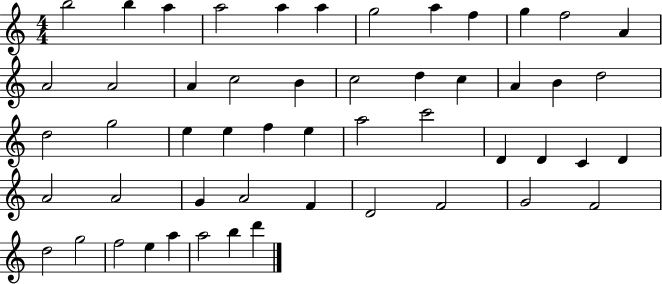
B5/h B5/q A5/q A5/h A5/q A5/q G5/h A5/q F5/q G5/q F5/h A4/q A4/h A4/h A4/q C5/h B4/q C5/h D5/q C5/q A4/q B4/q D5/h D5/h G5/h E5/q E5/q F5/q E5/q A5/h C6/h D4/q D4/q C4/q D4/q A4/h A4/h G4/q A4/h F4/q D4/h F4/h G4/h F4/h D5/h G5/h F5/h E5/q A5/q A5/h B5/q D6/q